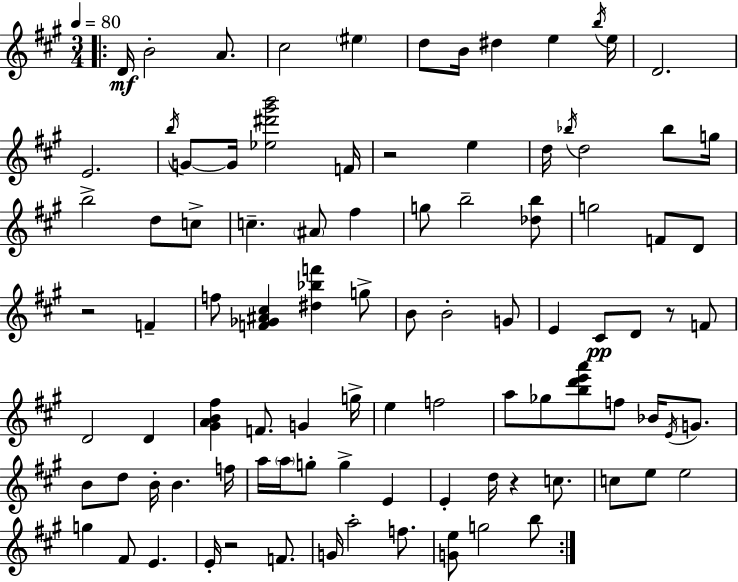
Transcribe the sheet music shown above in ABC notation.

X:1
T:
M:3/4
L:1/8
Q:1/4=80
K:A
|: !mf!D/2 .B4 A3/2 | c4 ^e2 | d B/2 ^d2 e2 {/b/2} e/2 | D6 |
E6 | {/b/2} =G- =G/2 [_e^d'^g'b']4 =F/2 | z4 e2 | d/2 {/_b/2} d4 _b =g/2 |
!accent!b4 d !accent!=c | !tenuto!=c3 ^A f2 | =g !tenuto!b4 [_db] | =g4 =F D |
z4 !tenuto!=F2 | =f [=F_G^Ac]2 [^d_b=f']2 !accent!=g | B .B4 =G | E2 !pp!C D z =F |
D4 D2 | [GABf]2 =F3/2 =G2 !accent!=g/2 | e2 =f4 | a _g [bd'e'a'] =f _B/2 {/E/2} =G3/2 |
B d .B/2 B3 =f/2 | a/2 a/2 .=g !accent!=g2 E2 | .E2 d/2 z2 =c3/2 | =c e e4 |
=g2 F E3 | .E/2 z4 =F3/2 | =G/2 .a4 =f3/2 | [=Ge] =g4 b :|